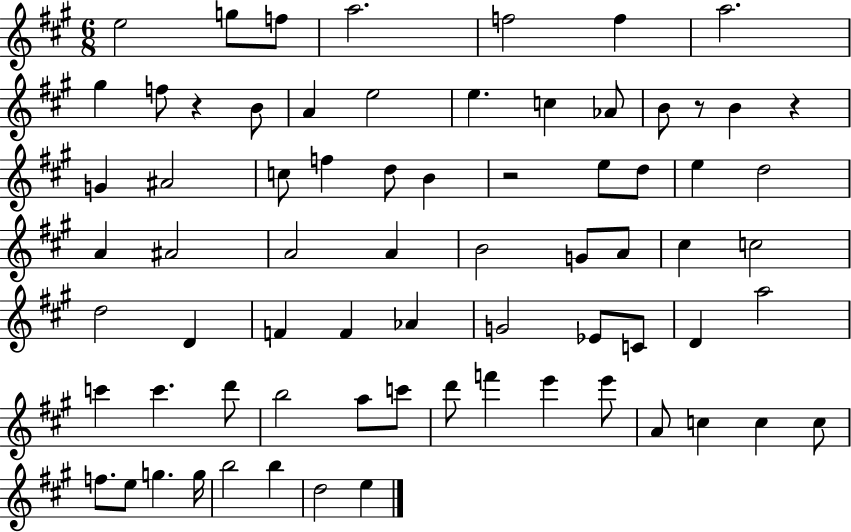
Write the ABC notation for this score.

X:1
T:
M:6/8
L:1/8
K:A
e4 =g =f | a6 | =f4 =f2 | a6 |
g2 =f z2 B | A2 e4 | e3 =c2 _A | B z B2 z2 |
=G2 ^A4 | =c =f2 d B2 | z4 e d | e2 d4 |
A2 ^A4 | A4 A2 | B4 =G A | c2 =c4 |
d4 D2 | =F2 =F2 _A2 | =G4 _E =C | D2 a4 |
=c'2 =c'3 d' | b4 a =c' | d' =f'2 e'2 e' | A =c2 =c2 =c |
=f3/2 e =g3 =g/2 | b4 b2 | d4 e2 |]